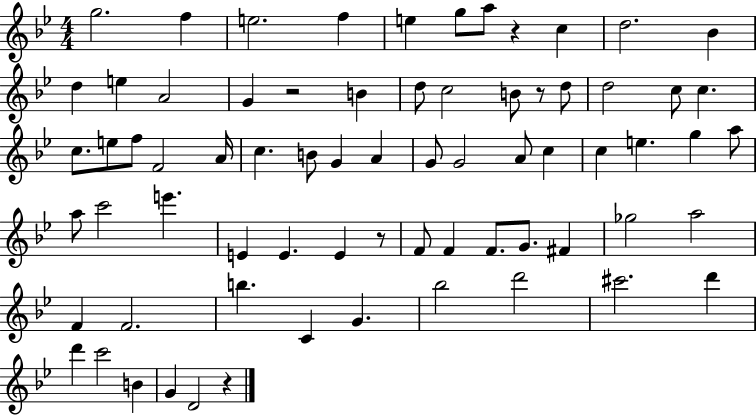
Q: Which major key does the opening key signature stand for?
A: Bb major